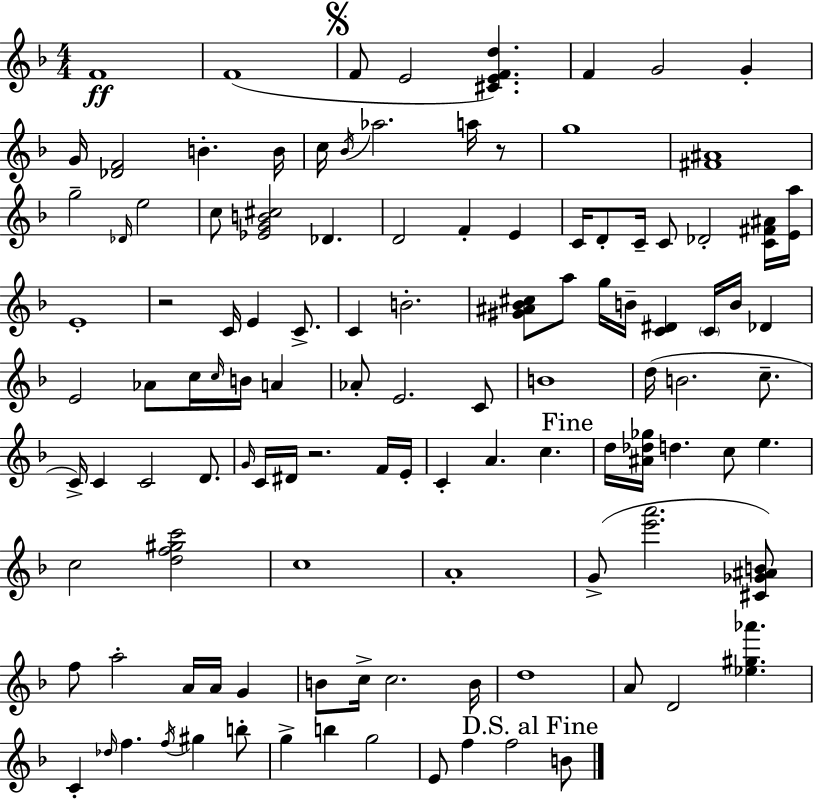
{
  \clef treble
  \numericTimeSignature
  \time 4/4
  \key d \minor
  f'1\ff | f'1( | \mark \markup { \musicglyph "scripts.segno" } f'8 e'2 <cis' e' f' d''>4.) | f'4 g'2 g'4-. | \break g'16 <des' f'>2 b'4.-. b'16 | c''16 \acciaccatura { bes'16 } aes''2. a''16 r8 | g''1 | <fis' ais'>1 | \break g''2-- \grace { des'16 } e''2 | c''8 <ees' g' b' cis''>2 des'4. | d'2 f'4-. e'4 | c'16 d'8-. c'16-- c'8 des'2-. <c' fis' ais'>16 <e' a''>16 | \break e'1-. | r2 c'16 e'4 c'8.-> | c'4 b'2.-. | <gis' ais' bes' cis''>8 a''8 g''16 b'16-- <c' dis'>4 \parenthesize c'16 b'16 des'4 | \break e'2 aes'8 c''16 \grace { c''16 } b'16 a'4 | aes'8-. e'2. c'8 | b'1 | d''16( b'2. c''8.-- | \break c'16->) c'4 c'2 d'8. | \grace { g'16 } c'16 dis'16 r2. f'16 e'16-. | c'4-. a'4. c''4. | \once \override Score.RehearsalMark.break-visibility = #begin-of-line-invisible \once \override Score.RehearsalMark.self-alignment-X = #RIGHT \mark "Fine" d''16 <ais' des'' ges''>16 d''4. c''8 e''4. | \break c''2 <d'' f'' gis'' c'''>2 | c''1 | a'1-. | g'8->( <e''' a'''>2. <cis' ges' ais' b'>8) | \break f''8 a''2-. a'16 a'16 g'4 | b'8 c''16-> c''2. b'16 | d''1 | a'8 d'2 <ees'' gis'' aes'''>4. | \break c'4-. \grace { des''16 } f''4. \acciaccatura { f''16 } gis''4 b''8-. | g''4-> b''4 g''2 | e'8 f''4 f''2 b'8 | \once \override Score.RehearsalMark.break-visibility = #begin-of-line-invisible \once \override Score.RehearsalMark.self-alignment-X = #RIGHT \mark "D.S. al Fine" \bar "|."
}